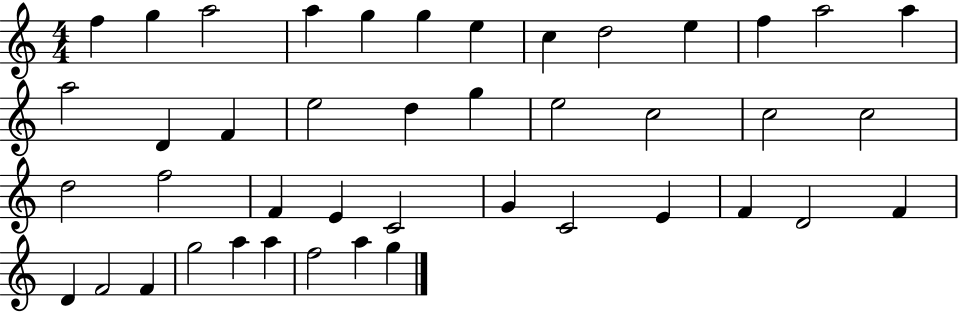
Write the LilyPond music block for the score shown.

{
  \clef treble
  \numericTimeSignature
  \time 4/4
  \key c \major
  f''4 g''4 a''2 | a''4 g''4 g''4 e''4 | c''4 d''2 e''4 | f''4 a''2 a''4 | \break a''2 d'4 f'4 | e''2 d''4 g''4 | e''2 c''2 | c''2 c''2 | \break d''2 f''2 | f'4 e'4 c'2 | g'4 c'2 e'4 | f'4 d'2 f'4 | \break d'4 f'2 f'4 | g''2 a''4 a''4 | f''2 a''4 g''4 | \bar "|."
}